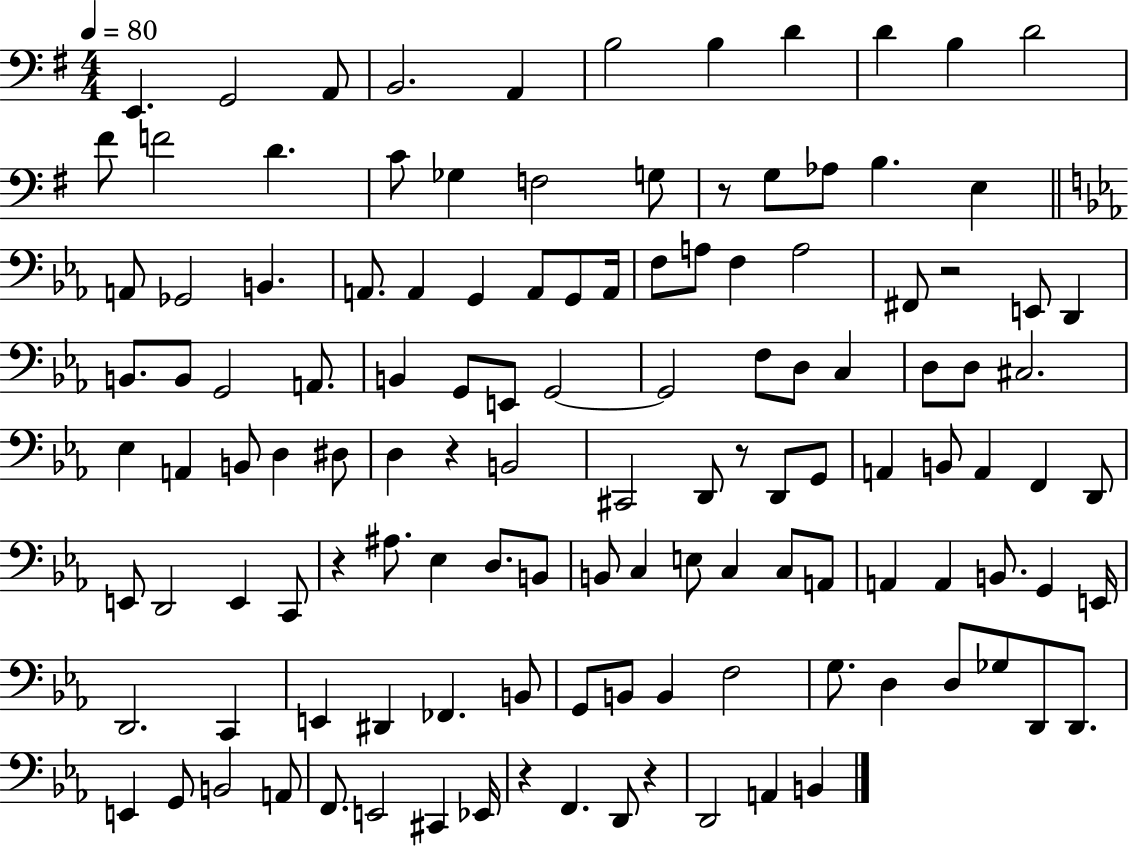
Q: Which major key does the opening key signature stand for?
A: G major